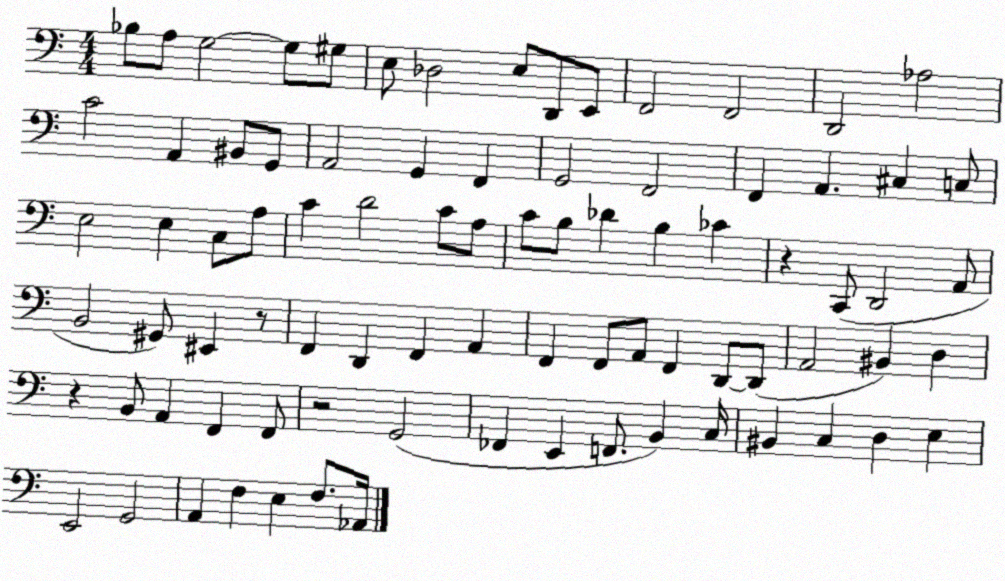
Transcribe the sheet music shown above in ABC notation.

X:1
T:
M:4/4
L:1/8
K:C clef=bass
_B, A, G,4- G, ^G, | E, _D,4 E, =D,, E,, | F,,4 F,,4 | D,,4 _A,4 |
C4 A,,2 ^B,, G,, | A,,4 G,,2 F,,2 | G,,4 F,,4 | F,,2 A,,3 ^C,2 =C, |
E,4 E,2 C, A, | C2 D4 C A, | C B, _D2 B,2 _C2 | z2 (C,, D,,4 A,, |
B,,4 ^G,,) ^E,,2 z | F,,2 D,,2 F,,2 A,,2 | F,,2 F,, A,, F,,2 D,,- (D,, | A,,4 ^B,,2) D,2 |
z2 B,, A,,2 F,,2 F,, | z4 (G,,4 | _F,,2 E,,2 =F,,3/2 B,,2) C,/2 | ^B,,2 C,2 D,2 E,2 |
E,,4 G,,4 | A,,2 F,2 E,2 F,3/2 _A,,/2 |]